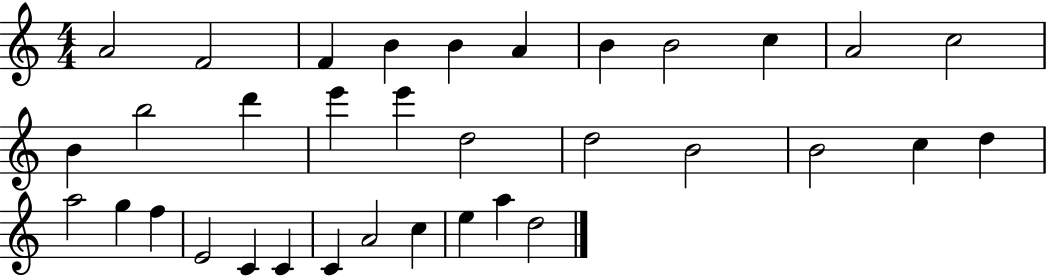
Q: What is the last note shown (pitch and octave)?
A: D5